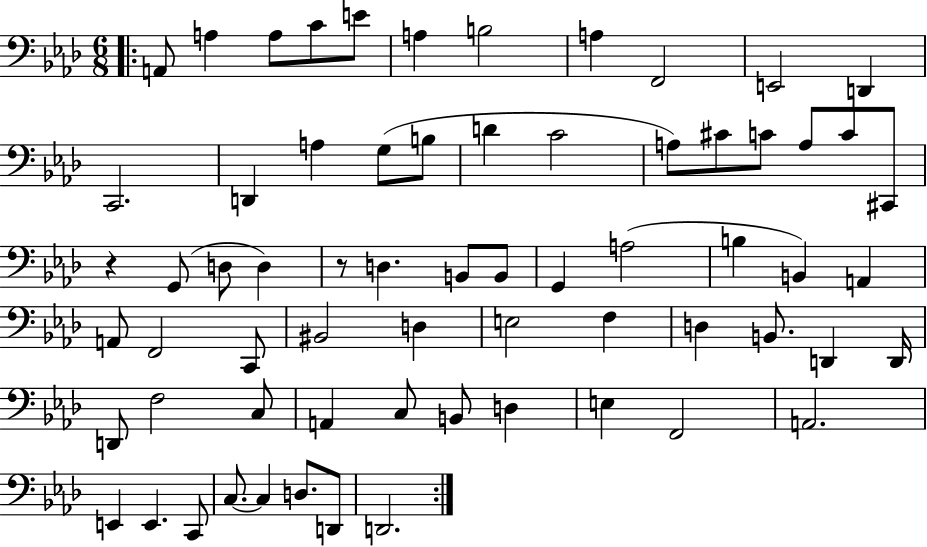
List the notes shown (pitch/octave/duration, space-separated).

A2/e A3/q A3/e C4/e E4/e A3/q B3/h A3/q F2/h E2/h D2/q C2/h. D2/q A3/q G3/e B3/e D4/q C4/h A3/e C#4/e C4/e A3/e C4/e C#2/e R/q G2/e D3/e D3/q R/e D3/q. B2/e B2/e G2/q A3/h B3/q B2/q A2/q A2/e F2/h C2/e B#2/h D3/q E3/h F3/q D3/q B2/e. D2/q D2/s D2/e F3/h C3/e A2/q C3/e B2/e D3/q E3/q F2/h A2/h. E2/q E2/q. C2/e C3/e. C3/q D3/e. D2/e D2/h.